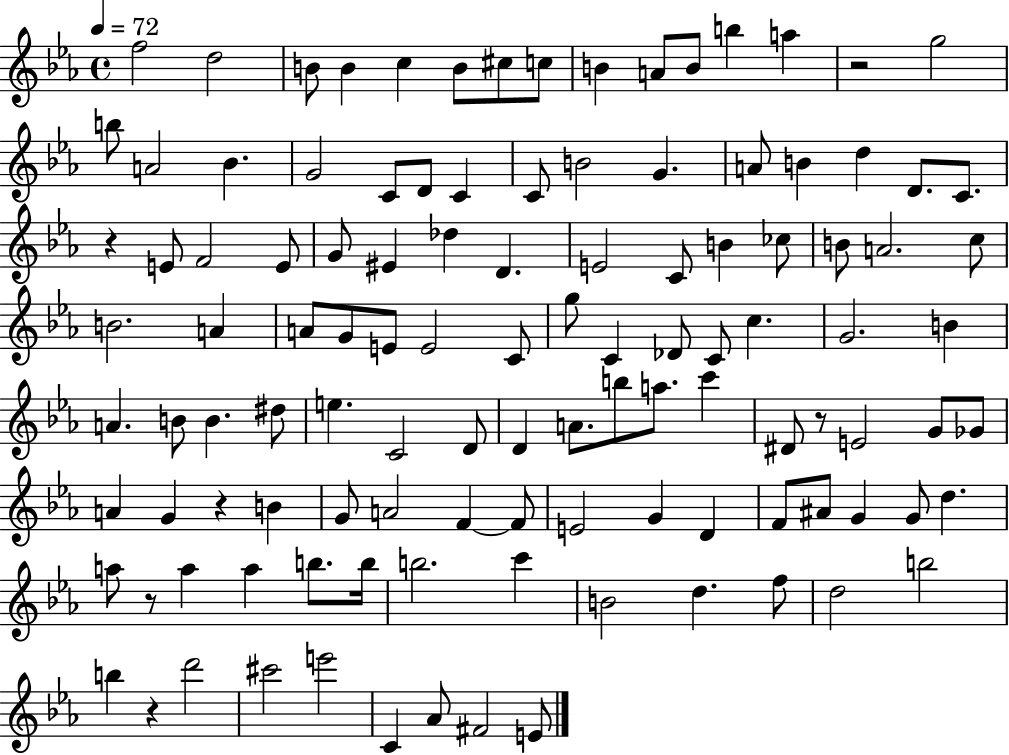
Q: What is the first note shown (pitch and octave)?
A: F5